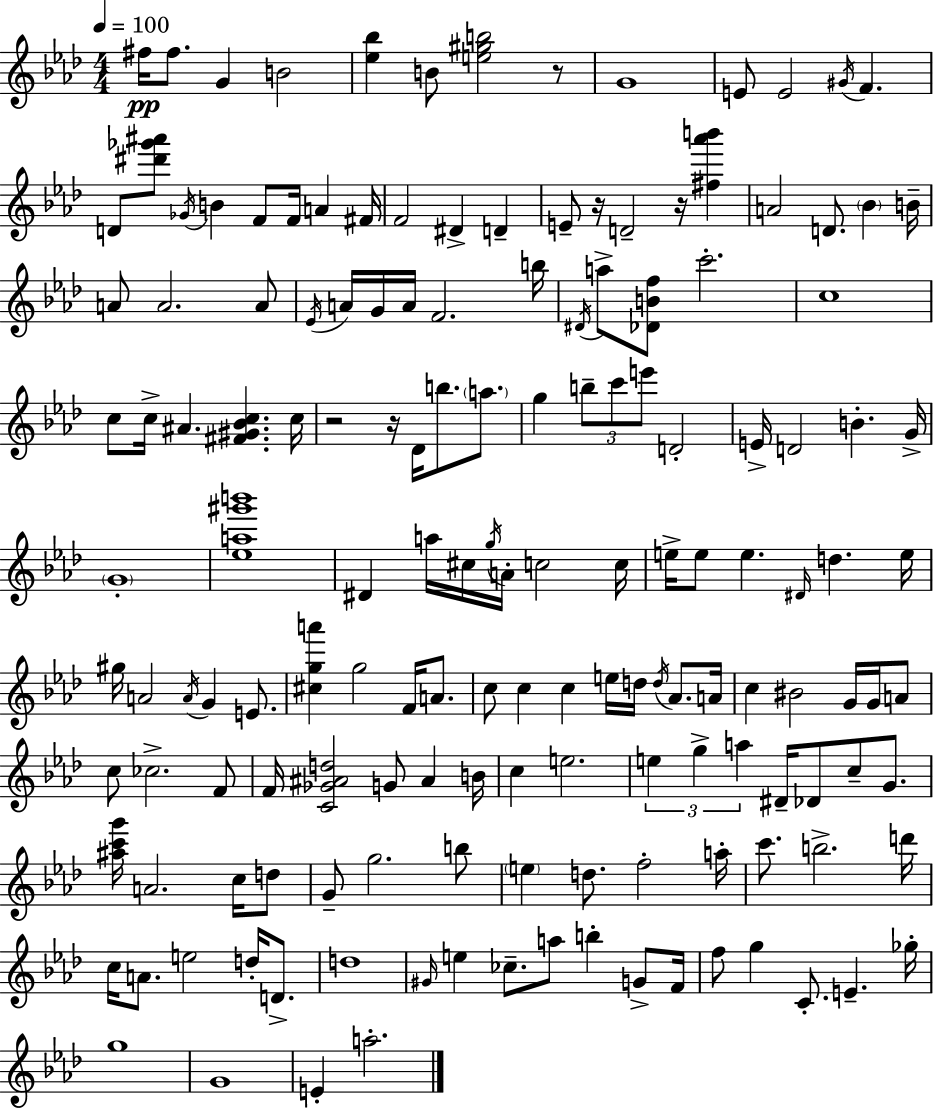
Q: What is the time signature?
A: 4/4